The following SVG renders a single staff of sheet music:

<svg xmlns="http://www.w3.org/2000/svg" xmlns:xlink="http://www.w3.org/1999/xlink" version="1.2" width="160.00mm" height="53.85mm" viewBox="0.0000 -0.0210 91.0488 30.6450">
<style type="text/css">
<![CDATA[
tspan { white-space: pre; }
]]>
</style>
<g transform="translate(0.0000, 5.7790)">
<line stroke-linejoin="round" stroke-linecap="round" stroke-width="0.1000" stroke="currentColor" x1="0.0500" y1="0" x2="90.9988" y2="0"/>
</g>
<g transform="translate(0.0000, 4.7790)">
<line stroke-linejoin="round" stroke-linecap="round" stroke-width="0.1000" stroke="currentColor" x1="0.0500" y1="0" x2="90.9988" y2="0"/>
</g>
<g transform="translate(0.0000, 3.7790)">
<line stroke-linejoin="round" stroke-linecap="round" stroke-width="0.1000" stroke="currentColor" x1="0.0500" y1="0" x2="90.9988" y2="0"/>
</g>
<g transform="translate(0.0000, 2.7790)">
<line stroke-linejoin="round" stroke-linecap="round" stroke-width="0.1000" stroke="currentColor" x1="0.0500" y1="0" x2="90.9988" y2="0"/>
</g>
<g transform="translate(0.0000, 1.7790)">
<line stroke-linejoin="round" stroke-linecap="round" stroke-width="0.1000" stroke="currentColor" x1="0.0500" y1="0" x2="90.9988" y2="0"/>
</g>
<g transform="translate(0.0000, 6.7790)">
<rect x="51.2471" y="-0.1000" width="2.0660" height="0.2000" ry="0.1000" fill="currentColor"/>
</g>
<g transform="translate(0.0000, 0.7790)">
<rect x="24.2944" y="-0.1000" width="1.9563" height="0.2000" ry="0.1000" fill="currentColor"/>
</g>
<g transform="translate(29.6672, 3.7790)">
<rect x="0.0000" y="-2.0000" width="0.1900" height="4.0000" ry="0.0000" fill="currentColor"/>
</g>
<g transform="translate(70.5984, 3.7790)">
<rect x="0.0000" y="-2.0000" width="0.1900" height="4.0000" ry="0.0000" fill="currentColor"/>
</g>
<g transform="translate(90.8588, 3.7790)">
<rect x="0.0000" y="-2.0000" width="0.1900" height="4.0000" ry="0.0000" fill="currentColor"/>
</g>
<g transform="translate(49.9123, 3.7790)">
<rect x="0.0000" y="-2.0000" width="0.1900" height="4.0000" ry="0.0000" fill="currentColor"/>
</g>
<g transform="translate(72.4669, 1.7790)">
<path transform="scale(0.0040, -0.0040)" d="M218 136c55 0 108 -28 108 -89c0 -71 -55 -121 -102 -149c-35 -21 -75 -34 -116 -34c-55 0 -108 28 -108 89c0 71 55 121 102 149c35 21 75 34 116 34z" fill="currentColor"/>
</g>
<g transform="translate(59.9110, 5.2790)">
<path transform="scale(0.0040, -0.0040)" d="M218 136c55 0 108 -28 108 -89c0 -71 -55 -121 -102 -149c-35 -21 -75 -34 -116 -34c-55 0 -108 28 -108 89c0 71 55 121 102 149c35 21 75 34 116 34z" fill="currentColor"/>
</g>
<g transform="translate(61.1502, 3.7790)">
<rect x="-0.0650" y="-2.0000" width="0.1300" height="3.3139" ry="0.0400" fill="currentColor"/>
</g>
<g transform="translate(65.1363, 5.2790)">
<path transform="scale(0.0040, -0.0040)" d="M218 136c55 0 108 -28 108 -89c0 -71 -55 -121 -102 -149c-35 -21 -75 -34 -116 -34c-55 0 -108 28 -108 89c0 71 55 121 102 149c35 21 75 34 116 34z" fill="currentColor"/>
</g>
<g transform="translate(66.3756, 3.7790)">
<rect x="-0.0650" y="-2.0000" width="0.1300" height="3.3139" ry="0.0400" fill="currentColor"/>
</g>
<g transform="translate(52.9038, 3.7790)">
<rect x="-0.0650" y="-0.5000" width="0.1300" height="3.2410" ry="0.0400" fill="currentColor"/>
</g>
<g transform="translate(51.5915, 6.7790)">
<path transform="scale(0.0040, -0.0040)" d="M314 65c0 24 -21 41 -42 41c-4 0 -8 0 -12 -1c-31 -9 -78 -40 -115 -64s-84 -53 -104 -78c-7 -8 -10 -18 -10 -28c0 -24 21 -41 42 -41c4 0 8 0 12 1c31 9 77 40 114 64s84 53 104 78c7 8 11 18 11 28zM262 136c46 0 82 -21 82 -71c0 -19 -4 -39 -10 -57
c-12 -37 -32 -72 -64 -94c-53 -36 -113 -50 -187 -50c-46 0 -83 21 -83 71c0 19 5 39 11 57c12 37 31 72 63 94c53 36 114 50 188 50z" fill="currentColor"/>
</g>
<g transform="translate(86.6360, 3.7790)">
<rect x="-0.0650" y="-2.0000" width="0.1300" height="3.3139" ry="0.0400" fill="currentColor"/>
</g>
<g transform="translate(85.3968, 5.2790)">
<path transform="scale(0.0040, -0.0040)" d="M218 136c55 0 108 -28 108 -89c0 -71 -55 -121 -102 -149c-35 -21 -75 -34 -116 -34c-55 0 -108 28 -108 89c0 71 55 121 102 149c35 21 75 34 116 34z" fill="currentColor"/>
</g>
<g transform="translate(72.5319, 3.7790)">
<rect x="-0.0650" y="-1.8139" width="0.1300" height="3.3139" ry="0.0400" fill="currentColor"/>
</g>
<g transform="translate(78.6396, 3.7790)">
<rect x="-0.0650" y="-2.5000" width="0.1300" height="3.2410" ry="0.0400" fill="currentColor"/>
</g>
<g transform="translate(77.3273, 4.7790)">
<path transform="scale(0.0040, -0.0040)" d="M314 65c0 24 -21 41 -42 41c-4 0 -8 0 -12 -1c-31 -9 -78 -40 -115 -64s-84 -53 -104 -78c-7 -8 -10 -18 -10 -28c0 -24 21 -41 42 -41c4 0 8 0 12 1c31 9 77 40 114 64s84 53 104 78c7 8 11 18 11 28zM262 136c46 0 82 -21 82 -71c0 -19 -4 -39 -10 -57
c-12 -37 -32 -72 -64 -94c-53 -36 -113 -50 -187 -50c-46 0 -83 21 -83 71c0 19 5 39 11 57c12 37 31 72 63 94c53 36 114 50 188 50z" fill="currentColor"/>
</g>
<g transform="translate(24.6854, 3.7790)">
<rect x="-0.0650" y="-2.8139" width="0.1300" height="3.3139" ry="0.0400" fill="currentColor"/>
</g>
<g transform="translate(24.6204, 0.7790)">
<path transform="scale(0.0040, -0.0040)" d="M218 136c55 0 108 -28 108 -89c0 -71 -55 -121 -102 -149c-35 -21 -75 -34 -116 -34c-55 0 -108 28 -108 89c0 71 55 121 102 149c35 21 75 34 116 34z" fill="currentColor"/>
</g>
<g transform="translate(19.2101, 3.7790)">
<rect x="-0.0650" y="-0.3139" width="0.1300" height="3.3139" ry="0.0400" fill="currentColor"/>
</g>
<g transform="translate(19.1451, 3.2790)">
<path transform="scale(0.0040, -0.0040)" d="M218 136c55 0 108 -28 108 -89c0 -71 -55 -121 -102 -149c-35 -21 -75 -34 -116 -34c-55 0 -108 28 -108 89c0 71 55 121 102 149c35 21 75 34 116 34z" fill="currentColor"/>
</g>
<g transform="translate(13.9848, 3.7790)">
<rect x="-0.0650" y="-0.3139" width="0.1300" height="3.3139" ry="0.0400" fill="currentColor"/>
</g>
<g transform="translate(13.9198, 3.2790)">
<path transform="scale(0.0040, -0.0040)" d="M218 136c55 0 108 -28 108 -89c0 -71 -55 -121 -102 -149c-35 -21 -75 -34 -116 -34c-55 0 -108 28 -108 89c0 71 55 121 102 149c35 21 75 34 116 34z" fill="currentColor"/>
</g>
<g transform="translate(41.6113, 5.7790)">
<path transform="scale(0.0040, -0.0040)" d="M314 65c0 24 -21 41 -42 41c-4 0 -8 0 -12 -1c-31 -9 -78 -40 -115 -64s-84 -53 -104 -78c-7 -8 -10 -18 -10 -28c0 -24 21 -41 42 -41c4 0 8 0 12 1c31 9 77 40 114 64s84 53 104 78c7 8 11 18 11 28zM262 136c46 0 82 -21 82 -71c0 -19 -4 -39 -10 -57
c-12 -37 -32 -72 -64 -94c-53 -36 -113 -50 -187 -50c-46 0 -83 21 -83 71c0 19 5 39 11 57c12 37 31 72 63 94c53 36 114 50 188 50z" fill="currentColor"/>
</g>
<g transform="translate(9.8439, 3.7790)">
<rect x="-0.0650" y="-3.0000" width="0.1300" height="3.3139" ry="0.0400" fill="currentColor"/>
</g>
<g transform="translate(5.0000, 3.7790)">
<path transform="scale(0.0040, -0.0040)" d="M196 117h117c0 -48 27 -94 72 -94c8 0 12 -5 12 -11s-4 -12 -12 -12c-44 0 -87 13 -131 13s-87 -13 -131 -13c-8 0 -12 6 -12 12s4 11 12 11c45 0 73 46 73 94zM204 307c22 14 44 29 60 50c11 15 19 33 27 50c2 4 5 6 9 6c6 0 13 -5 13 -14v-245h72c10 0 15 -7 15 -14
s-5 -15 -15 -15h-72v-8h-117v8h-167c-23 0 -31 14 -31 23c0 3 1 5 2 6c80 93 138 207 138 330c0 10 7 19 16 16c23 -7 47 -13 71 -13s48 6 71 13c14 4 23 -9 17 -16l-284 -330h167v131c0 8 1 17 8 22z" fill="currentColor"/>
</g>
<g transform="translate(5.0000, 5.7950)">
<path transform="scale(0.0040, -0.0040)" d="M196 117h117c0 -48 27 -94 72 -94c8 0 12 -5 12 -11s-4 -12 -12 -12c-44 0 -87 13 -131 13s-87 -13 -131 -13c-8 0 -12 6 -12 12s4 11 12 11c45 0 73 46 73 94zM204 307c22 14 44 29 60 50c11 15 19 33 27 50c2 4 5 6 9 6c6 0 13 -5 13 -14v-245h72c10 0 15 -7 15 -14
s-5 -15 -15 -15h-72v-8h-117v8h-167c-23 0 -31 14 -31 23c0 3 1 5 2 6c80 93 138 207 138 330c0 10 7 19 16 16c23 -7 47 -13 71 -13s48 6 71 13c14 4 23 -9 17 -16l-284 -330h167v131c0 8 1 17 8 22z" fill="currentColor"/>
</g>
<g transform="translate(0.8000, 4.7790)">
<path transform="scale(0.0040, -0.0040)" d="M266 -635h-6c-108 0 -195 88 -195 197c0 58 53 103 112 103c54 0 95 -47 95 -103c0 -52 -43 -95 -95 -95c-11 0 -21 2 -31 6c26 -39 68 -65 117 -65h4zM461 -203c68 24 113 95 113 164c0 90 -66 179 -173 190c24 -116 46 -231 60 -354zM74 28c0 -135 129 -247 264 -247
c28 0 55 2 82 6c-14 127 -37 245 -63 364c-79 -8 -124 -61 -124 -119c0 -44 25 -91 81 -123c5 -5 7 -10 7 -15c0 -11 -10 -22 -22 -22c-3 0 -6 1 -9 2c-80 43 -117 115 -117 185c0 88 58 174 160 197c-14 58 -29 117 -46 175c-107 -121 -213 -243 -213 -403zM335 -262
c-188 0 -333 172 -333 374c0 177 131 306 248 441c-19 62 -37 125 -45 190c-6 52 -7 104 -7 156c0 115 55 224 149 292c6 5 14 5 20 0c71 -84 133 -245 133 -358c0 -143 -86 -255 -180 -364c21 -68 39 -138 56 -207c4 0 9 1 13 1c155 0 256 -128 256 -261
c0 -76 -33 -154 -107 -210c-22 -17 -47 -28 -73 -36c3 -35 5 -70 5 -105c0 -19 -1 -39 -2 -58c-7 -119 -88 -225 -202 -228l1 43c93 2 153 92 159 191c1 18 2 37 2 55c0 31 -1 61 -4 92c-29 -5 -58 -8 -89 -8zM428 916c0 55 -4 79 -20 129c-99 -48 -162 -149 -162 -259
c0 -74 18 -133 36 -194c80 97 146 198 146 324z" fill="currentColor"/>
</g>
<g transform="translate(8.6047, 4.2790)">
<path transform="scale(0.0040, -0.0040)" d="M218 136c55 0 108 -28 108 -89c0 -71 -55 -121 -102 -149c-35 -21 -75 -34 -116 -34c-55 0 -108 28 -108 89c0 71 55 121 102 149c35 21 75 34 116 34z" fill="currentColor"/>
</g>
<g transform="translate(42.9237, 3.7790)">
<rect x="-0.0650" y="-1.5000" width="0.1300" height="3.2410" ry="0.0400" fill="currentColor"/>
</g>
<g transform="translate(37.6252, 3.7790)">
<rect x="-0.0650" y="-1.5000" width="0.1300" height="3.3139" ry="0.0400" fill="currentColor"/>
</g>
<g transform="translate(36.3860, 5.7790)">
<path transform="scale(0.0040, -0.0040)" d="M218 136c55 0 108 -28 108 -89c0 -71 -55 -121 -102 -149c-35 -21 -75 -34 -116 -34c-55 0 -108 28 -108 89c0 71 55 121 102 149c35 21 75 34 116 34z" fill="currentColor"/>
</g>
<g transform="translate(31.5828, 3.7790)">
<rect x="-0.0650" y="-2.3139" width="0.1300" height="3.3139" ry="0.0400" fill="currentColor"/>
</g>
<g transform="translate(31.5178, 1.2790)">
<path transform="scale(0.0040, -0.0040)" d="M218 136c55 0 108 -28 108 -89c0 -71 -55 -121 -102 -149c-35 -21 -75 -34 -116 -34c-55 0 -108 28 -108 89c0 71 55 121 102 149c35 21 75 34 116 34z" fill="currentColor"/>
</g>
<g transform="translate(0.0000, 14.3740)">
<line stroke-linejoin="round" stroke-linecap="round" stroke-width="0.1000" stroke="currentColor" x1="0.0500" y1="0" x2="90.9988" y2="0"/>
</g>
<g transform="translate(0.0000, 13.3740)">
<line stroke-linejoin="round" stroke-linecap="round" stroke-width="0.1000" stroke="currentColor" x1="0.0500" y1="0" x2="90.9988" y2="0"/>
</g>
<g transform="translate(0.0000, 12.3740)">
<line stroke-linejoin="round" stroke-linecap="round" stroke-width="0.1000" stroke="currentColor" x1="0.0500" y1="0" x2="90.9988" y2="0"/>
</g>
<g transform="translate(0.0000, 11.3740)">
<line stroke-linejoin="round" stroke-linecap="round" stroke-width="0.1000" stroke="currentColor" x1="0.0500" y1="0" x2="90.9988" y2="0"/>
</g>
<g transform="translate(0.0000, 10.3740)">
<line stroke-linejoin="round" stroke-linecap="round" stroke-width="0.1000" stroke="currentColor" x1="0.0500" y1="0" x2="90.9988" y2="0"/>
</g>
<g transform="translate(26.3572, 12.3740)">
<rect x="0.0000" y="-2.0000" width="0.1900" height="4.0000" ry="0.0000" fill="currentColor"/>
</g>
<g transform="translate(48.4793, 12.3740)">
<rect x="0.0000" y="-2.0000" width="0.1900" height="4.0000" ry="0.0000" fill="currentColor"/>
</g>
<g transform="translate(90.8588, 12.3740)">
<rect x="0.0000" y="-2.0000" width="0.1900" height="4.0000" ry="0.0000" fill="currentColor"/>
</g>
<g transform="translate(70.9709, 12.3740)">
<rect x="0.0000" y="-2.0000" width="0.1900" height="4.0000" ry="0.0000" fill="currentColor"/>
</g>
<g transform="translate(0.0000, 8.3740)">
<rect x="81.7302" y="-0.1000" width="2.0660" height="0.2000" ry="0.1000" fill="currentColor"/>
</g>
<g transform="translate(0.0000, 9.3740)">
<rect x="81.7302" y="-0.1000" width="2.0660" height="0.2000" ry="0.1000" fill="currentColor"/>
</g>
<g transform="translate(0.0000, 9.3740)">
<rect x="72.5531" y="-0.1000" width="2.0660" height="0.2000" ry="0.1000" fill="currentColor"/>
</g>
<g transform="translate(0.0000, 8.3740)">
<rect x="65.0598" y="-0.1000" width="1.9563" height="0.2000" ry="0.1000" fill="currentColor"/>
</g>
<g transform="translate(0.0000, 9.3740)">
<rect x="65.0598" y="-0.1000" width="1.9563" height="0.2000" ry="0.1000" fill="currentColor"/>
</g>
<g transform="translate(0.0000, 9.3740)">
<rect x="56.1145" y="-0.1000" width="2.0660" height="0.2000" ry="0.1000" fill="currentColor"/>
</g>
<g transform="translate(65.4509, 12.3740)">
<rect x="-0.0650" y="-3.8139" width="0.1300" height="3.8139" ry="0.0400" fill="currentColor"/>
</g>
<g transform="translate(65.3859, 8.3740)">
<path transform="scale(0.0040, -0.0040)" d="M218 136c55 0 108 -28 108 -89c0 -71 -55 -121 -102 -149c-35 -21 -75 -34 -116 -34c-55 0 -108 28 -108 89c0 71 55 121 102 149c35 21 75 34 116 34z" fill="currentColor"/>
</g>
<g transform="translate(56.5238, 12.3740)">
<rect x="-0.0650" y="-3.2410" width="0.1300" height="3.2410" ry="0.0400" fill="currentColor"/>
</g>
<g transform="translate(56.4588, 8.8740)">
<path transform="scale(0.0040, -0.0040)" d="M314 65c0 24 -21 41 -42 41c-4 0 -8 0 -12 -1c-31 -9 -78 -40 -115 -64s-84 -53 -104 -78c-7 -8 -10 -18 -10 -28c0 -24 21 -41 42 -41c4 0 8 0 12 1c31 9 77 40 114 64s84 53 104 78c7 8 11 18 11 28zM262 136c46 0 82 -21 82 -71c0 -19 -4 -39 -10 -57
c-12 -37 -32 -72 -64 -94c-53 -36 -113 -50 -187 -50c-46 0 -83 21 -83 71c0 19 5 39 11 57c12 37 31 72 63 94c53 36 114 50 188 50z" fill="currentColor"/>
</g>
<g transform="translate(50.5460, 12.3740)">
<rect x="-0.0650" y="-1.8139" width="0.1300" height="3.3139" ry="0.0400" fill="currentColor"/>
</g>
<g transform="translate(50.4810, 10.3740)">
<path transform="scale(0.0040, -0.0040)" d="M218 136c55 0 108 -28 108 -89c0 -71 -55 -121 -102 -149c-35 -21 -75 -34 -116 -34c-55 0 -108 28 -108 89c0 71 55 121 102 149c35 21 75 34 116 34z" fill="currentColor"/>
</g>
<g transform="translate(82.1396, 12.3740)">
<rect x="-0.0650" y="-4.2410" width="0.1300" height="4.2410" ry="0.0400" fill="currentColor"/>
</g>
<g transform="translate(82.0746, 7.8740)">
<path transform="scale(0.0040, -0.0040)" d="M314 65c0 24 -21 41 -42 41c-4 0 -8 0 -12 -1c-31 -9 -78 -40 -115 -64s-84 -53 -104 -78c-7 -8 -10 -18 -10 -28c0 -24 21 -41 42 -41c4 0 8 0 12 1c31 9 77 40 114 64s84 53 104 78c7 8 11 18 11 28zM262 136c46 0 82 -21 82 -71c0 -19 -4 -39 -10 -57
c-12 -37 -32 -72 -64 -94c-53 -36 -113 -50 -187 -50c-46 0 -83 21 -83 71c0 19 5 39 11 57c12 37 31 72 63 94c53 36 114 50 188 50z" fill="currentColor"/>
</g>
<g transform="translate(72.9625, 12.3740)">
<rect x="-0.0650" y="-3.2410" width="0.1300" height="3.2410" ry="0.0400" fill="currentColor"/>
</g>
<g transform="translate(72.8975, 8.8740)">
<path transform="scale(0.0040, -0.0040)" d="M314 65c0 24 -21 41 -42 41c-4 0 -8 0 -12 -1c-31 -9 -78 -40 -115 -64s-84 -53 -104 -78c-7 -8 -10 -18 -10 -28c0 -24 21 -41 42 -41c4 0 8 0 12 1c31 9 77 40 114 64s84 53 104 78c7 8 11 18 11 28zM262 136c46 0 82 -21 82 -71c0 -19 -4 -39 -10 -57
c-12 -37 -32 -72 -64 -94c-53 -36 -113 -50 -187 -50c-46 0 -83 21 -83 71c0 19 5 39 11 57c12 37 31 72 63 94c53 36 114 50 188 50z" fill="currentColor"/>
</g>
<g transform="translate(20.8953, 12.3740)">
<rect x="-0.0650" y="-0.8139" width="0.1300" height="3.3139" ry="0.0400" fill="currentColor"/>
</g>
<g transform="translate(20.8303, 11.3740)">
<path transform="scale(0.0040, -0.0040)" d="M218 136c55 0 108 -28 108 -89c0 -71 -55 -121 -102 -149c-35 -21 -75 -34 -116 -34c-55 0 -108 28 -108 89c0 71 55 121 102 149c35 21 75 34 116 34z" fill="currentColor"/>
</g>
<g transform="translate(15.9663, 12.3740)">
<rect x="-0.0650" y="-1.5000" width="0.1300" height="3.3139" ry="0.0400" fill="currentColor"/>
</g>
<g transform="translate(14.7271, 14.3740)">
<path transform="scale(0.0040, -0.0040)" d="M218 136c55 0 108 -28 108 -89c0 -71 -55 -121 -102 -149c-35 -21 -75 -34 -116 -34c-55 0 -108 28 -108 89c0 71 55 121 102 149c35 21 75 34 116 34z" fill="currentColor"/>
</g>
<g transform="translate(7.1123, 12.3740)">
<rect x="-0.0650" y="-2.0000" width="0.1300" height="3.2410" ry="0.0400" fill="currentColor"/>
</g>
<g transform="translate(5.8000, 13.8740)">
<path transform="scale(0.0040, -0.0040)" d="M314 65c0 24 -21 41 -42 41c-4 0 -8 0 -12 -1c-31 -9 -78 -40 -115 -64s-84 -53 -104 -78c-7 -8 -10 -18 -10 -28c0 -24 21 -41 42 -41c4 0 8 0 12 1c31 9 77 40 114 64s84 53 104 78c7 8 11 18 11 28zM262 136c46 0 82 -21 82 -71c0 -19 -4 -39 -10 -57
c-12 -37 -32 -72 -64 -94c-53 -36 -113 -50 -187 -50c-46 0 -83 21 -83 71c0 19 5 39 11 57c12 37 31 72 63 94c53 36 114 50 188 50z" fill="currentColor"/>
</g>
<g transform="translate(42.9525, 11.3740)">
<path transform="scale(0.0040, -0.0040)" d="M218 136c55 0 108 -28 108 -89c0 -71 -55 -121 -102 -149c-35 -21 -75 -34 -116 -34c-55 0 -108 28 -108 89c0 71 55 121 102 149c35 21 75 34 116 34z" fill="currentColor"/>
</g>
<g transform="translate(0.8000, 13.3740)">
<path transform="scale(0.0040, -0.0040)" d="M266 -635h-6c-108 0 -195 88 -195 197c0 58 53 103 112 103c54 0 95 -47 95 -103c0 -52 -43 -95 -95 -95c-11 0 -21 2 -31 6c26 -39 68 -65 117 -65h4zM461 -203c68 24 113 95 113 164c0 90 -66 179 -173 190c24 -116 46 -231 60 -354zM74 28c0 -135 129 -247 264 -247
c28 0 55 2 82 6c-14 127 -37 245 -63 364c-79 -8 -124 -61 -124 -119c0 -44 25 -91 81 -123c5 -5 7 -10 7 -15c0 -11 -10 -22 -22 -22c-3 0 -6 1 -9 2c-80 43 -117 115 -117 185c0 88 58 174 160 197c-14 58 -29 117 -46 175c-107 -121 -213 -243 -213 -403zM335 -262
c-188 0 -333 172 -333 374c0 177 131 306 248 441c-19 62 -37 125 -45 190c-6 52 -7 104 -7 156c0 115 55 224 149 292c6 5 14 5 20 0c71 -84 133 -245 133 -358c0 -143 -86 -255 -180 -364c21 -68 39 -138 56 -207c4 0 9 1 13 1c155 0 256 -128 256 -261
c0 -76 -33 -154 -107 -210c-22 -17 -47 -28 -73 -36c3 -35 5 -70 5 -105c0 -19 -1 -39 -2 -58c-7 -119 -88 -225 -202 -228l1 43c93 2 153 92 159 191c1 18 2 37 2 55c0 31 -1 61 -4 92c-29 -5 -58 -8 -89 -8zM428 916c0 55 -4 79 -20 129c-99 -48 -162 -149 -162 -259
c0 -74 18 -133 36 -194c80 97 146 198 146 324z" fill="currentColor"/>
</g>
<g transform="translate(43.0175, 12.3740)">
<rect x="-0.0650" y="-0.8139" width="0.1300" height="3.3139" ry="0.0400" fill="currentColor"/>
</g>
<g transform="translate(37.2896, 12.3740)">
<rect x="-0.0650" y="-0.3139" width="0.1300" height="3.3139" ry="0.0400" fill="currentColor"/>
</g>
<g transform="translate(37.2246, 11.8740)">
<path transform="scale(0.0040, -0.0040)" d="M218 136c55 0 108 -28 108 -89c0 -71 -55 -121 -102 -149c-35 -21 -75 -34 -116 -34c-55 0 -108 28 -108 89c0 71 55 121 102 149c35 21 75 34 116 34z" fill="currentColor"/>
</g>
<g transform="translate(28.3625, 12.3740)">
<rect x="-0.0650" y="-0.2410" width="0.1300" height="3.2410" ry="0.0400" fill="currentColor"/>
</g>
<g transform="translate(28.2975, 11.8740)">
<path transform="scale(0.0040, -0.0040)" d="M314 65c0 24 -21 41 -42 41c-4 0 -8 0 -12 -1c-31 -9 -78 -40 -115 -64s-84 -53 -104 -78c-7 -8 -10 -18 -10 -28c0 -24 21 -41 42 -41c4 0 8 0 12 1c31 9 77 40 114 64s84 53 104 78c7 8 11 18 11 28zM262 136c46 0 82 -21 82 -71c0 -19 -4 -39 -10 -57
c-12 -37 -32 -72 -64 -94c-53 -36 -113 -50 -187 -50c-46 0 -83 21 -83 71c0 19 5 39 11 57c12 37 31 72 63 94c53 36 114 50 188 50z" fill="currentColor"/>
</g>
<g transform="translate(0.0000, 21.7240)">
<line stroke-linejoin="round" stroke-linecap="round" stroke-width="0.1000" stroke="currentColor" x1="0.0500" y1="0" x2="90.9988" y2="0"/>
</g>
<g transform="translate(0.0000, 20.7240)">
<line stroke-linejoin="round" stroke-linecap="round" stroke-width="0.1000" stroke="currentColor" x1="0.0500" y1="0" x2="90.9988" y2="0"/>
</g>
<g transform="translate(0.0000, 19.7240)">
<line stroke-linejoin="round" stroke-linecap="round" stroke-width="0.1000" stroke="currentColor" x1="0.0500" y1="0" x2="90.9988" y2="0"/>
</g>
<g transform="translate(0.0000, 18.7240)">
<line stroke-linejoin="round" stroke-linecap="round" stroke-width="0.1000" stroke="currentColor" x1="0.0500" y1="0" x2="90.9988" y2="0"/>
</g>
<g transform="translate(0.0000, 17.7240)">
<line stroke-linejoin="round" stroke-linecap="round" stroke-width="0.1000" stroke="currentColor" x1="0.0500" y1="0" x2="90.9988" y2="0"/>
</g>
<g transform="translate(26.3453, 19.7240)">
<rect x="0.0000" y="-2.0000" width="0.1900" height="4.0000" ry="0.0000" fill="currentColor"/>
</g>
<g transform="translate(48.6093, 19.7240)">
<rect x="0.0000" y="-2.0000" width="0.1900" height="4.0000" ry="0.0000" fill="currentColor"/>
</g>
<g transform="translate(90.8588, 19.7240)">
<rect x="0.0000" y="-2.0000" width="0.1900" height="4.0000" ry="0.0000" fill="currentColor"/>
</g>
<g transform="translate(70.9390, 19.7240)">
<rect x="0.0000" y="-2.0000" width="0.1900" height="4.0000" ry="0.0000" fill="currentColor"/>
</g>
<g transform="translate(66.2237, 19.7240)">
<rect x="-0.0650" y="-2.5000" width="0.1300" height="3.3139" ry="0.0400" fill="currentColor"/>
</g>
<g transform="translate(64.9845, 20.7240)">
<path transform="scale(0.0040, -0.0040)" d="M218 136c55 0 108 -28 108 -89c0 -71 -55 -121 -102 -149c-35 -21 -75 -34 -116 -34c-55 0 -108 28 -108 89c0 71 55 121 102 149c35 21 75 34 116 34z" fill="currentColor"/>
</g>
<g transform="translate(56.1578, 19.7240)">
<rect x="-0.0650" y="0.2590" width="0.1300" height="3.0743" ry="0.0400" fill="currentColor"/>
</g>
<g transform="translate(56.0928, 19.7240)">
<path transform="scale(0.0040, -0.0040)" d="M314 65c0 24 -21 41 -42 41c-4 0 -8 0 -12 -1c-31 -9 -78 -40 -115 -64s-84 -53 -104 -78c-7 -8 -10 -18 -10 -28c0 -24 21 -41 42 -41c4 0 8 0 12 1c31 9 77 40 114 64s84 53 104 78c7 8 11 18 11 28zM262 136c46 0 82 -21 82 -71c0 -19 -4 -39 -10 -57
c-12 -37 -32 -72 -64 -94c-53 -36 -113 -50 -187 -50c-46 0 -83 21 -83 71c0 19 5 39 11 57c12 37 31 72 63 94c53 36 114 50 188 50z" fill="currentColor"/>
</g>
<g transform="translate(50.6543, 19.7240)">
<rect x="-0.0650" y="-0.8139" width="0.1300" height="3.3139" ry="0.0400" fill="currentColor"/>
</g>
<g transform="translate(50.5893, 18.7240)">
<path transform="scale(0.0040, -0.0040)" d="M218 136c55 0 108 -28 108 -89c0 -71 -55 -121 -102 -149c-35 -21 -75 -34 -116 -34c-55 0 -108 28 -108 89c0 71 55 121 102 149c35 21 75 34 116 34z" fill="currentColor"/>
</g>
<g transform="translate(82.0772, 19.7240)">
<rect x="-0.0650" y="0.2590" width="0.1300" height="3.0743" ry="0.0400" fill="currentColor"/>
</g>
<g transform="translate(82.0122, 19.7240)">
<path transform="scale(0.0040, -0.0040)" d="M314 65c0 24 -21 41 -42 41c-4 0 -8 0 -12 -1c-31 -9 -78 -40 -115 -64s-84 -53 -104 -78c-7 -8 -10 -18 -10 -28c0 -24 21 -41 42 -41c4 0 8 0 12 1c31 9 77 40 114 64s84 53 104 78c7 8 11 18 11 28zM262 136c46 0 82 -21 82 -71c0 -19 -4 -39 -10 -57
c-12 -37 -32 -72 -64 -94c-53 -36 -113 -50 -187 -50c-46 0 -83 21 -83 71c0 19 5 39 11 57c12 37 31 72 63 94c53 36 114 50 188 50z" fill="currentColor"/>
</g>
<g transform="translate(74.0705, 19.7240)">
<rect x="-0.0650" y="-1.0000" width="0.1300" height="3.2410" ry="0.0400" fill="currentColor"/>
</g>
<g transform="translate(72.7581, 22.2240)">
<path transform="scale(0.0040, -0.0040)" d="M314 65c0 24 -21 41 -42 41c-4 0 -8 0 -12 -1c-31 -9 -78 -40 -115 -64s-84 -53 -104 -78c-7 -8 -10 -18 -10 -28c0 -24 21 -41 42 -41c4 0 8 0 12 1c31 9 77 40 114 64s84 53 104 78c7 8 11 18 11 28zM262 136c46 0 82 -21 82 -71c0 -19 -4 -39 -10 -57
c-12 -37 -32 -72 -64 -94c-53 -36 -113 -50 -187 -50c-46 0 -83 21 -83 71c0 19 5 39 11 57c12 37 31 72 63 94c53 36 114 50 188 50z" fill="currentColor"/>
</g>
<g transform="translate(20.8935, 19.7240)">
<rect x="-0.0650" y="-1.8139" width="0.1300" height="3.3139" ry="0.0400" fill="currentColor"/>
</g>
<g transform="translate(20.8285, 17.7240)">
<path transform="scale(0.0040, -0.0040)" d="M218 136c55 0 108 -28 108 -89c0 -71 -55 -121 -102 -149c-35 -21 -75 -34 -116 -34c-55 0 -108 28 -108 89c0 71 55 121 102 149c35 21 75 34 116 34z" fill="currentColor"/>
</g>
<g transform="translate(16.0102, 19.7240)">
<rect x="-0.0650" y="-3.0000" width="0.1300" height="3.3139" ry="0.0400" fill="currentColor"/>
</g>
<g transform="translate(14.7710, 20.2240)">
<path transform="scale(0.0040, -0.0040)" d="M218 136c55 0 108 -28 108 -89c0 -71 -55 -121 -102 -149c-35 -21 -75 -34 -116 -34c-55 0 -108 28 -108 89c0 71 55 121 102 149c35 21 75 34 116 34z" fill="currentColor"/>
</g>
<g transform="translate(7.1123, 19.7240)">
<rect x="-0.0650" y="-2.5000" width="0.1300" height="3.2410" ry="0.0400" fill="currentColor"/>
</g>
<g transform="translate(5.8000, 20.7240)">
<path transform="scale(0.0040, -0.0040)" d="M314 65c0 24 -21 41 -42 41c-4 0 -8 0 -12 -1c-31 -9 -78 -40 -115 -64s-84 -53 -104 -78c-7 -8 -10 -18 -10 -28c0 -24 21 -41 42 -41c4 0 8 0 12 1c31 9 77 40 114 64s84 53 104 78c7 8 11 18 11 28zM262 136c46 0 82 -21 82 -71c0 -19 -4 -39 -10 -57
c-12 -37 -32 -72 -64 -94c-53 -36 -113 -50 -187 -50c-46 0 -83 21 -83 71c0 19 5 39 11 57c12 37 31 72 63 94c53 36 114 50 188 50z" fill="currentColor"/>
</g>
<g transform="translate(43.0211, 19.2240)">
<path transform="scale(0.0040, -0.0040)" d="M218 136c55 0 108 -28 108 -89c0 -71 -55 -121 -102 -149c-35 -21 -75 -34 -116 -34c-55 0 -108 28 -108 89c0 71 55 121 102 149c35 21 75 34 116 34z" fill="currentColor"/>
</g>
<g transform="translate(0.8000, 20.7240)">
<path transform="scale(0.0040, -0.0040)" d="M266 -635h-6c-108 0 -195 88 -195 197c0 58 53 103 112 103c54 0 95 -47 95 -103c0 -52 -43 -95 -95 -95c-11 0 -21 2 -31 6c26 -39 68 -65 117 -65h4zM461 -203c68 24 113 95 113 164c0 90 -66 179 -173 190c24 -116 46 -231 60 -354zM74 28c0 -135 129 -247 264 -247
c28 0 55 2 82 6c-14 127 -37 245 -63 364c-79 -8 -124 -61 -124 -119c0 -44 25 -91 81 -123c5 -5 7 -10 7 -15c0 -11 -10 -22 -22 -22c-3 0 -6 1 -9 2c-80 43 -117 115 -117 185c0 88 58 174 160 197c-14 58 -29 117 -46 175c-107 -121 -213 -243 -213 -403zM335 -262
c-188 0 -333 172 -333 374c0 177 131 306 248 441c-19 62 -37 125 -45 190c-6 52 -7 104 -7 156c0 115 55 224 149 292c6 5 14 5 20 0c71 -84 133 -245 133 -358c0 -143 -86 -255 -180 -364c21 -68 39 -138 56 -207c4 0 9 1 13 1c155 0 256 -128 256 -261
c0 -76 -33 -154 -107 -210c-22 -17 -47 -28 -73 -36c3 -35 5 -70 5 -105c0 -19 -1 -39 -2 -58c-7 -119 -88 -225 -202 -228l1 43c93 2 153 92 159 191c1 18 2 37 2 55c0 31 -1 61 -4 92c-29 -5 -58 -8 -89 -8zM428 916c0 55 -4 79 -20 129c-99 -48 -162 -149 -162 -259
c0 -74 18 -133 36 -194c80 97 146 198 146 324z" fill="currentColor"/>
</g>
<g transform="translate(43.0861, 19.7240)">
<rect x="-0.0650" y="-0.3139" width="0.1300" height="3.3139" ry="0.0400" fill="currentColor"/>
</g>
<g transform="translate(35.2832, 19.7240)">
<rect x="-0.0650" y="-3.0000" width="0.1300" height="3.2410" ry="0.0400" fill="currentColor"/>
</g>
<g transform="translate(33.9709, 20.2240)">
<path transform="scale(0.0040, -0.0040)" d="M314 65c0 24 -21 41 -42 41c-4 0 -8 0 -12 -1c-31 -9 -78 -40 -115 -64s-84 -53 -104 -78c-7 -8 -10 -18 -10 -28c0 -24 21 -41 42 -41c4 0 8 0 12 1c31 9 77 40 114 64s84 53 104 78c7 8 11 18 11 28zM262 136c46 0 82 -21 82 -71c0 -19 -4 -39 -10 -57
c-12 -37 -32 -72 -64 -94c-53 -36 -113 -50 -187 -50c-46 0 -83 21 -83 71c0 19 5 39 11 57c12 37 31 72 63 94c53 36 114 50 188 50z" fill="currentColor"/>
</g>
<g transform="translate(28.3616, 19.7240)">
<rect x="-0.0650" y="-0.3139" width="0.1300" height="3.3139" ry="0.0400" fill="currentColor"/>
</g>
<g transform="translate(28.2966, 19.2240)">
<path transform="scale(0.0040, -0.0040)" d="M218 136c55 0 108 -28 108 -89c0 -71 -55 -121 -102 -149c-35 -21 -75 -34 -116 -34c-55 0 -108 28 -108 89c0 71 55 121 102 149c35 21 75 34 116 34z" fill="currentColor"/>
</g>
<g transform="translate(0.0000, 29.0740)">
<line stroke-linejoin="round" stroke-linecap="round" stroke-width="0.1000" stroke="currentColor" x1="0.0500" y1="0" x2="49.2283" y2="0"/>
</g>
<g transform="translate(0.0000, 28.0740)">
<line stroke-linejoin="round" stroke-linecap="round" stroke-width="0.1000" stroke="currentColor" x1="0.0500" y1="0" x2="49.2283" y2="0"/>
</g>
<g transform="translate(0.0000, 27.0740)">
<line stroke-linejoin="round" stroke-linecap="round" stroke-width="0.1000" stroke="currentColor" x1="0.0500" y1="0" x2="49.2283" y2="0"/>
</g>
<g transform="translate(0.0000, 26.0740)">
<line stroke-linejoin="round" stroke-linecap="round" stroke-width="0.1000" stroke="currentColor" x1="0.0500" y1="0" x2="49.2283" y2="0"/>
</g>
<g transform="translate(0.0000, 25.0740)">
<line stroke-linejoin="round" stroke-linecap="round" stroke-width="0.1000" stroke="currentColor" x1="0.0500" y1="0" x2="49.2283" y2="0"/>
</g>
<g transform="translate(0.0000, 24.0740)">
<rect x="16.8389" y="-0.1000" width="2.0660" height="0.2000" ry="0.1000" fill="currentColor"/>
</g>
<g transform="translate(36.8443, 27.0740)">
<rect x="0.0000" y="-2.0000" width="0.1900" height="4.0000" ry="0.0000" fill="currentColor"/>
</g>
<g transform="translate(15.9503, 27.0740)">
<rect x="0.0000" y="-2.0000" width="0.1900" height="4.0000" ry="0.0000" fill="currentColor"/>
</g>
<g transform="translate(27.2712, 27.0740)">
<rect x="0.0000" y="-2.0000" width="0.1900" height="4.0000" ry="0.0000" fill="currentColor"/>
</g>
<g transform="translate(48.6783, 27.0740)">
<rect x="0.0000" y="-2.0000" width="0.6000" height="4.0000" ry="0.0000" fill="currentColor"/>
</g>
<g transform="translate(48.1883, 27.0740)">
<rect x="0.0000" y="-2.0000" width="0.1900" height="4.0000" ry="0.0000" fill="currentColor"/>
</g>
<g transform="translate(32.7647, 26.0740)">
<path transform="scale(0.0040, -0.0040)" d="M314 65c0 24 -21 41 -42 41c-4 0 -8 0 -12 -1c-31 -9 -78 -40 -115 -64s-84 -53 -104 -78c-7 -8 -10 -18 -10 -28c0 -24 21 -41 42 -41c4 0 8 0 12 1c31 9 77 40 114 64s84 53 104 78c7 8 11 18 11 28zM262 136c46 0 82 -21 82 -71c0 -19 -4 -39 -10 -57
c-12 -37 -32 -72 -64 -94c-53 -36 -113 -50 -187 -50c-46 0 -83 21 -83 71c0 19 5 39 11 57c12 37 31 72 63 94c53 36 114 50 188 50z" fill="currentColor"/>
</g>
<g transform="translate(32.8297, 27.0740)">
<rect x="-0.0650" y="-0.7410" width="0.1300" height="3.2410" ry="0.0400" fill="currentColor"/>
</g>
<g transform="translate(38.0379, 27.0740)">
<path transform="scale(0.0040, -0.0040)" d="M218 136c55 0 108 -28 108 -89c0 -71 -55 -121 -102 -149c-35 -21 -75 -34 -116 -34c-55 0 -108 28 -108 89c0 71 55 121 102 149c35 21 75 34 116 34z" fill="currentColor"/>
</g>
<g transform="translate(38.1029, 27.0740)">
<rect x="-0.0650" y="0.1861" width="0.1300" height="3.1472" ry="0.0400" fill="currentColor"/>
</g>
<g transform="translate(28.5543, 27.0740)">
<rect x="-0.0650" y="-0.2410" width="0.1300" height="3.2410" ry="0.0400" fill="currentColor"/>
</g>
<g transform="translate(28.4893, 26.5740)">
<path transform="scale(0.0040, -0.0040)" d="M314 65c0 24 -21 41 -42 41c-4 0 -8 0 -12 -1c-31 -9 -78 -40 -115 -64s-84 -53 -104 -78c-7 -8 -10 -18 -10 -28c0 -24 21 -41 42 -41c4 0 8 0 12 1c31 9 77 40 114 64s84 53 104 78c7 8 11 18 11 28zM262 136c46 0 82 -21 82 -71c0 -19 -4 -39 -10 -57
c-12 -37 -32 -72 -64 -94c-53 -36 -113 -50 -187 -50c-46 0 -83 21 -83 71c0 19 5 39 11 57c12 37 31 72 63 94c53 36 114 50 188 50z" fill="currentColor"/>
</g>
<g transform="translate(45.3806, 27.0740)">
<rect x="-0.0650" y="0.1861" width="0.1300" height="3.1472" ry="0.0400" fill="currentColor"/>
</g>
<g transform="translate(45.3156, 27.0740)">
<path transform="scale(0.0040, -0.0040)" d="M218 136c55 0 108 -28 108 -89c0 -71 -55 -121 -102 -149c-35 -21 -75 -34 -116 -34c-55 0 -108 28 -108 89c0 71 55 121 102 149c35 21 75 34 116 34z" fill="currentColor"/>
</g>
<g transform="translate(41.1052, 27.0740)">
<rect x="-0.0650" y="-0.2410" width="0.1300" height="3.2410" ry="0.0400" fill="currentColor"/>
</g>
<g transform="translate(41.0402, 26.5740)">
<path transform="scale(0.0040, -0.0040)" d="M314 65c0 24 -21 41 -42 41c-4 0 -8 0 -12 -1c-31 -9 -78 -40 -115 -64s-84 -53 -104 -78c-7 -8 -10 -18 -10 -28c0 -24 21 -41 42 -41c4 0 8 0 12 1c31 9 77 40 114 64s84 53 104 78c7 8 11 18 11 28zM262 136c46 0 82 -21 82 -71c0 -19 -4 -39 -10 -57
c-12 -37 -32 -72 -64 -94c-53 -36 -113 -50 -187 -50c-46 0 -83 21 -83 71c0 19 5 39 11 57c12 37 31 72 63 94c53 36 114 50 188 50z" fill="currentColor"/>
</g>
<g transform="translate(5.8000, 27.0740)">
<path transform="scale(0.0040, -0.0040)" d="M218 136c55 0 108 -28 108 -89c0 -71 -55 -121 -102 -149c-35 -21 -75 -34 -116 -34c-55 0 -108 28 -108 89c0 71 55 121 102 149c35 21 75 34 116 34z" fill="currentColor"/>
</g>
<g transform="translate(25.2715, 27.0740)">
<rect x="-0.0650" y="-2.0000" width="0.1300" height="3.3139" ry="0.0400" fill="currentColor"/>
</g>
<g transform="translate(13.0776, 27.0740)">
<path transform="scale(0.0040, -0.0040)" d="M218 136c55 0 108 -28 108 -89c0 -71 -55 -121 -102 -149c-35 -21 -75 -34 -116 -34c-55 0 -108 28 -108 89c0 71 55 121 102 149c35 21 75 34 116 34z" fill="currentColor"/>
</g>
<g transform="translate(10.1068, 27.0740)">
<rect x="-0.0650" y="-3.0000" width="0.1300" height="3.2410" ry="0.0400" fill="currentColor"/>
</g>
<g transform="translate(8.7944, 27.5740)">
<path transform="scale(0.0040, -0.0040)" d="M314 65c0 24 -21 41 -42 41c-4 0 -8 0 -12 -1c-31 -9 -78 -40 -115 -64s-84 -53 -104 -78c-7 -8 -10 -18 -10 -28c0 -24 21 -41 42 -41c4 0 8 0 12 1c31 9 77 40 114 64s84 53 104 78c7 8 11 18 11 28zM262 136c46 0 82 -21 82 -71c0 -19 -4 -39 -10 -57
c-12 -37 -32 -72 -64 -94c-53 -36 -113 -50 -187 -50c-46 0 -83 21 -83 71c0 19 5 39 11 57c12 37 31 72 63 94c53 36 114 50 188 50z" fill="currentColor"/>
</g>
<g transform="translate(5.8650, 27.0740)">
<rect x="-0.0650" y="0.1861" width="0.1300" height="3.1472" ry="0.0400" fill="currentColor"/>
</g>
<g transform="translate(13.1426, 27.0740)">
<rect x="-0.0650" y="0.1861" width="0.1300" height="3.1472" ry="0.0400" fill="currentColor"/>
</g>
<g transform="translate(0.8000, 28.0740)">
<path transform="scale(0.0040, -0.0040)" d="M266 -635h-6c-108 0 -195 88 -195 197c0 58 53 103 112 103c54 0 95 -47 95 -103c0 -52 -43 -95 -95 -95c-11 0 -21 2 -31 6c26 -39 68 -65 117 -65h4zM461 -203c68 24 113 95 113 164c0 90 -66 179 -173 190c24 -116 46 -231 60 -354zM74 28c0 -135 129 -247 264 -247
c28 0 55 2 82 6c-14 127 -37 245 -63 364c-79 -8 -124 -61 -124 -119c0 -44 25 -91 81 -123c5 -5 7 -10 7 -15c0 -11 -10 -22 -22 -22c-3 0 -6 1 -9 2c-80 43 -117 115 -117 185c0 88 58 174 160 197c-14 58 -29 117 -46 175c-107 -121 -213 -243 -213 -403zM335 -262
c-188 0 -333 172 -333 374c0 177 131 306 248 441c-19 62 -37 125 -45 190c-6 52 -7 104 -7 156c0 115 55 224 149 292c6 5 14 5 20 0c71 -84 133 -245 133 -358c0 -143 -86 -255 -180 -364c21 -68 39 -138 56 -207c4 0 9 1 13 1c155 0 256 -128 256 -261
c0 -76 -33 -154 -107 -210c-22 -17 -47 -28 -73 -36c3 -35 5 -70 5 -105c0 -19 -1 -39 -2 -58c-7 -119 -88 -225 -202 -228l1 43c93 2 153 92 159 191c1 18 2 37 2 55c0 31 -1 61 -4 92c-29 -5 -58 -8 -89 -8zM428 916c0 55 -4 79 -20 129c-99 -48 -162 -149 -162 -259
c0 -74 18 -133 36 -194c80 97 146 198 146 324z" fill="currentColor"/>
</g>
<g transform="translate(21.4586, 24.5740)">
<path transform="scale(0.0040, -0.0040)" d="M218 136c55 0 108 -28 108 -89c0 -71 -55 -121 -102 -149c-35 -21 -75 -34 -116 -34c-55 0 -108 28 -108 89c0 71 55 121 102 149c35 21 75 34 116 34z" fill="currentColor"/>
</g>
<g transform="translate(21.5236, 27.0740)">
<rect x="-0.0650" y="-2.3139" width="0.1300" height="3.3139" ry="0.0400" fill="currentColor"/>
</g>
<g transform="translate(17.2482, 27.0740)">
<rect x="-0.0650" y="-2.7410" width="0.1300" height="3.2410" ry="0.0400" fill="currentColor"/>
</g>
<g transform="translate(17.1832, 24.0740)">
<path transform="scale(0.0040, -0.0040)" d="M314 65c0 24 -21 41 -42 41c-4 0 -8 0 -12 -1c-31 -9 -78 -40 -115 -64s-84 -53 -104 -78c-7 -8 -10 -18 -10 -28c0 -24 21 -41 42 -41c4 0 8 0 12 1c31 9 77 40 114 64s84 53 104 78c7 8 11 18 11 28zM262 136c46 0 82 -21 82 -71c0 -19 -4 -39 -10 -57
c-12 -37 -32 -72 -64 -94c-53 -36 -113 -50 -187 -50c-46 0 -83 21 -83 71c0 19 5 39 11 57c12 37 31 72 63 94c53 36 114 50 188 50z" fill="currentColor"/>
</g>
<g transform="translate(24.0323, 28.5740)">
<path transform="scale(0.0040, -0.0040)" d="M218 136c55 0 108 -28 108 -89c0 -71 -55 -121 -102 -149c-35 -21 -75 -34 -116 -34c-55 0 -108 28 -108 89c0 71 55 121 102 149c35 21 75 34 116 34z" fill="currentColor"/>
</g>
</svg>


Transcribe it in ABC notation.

X:1
T:
M:4/4
L:1/8
K:C
A2 c2 c2 a2 | g2 E2 E4 | C4 F2 F2 | f2 G4 F2 |
F4 E2 d2 | c4 c2 d2 | f2 b4 c'2 | b4 d'4 |
G4 A2 f2 | c2 A4 c2 | d2 B4 G2 | D4 B4 |
B2 A4 B2 | a4 g2 F2 | c4 d4 | B2 c4 B2 |]